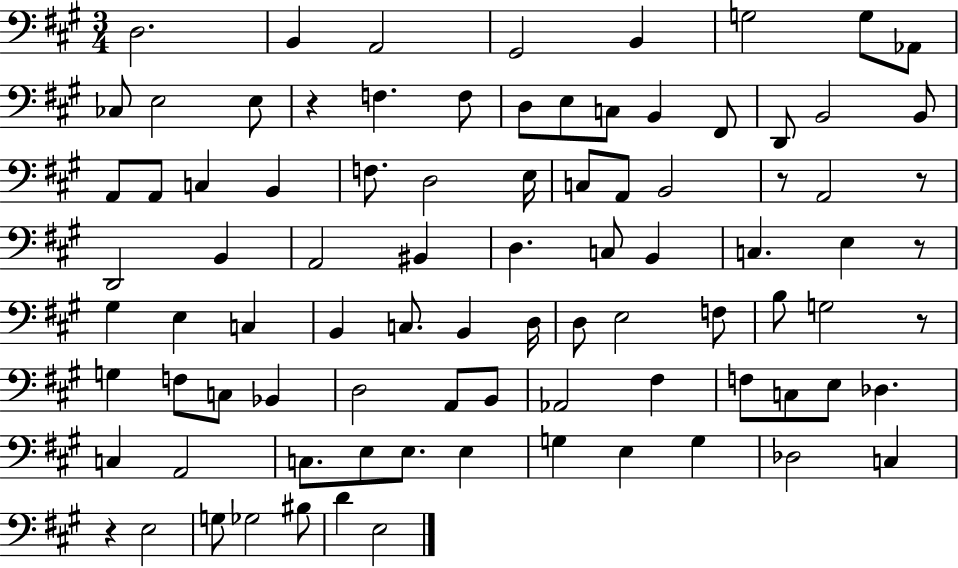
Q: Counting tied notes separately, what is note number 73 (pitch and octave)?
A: G3